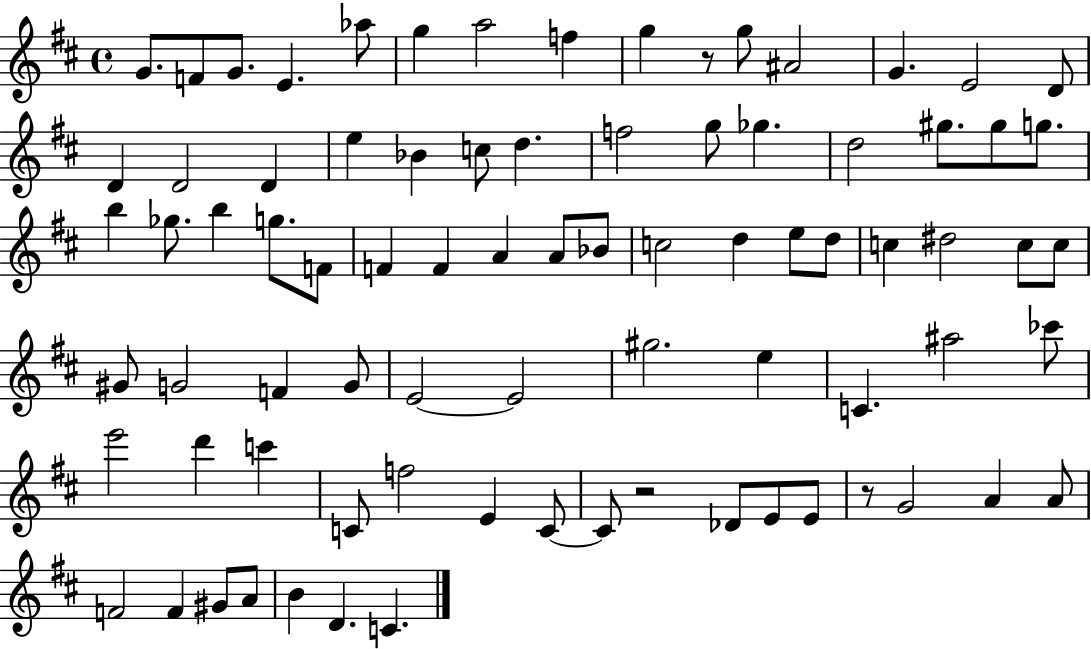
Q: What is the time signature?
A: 4/4